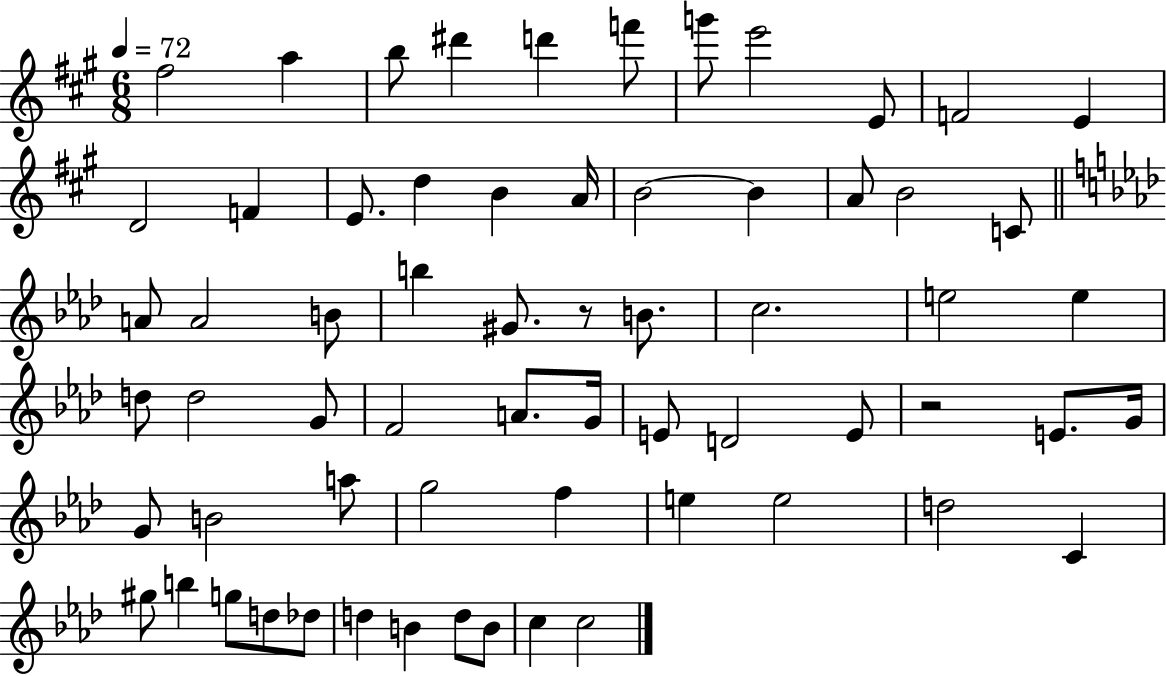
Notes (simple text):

F#5/h A5/q B5/e D#6/q D6/q F6/e G6/e E6/h E4/e F4/h E4/q D4/h F4/q E4/e. D5/q B4/q A4/s B4/h B4/q A4/e B4/h C4/e A4/e A4/h B4/e B5/q G#4/e. R/e B4/e. C5/h. E5/h E5/q D5/e D5/h G4/e F4/h A4/e. G4/s E4/e D4/h E4/e R/h E4/e. G4/s G4/e B4/h A5/e G5/h F5/q E5/q E5/h D5/h C4/q G#5/e B5/q G5/e D5/e Db5/e D5/q B4/q D5/e B4/e C5/q C5/h